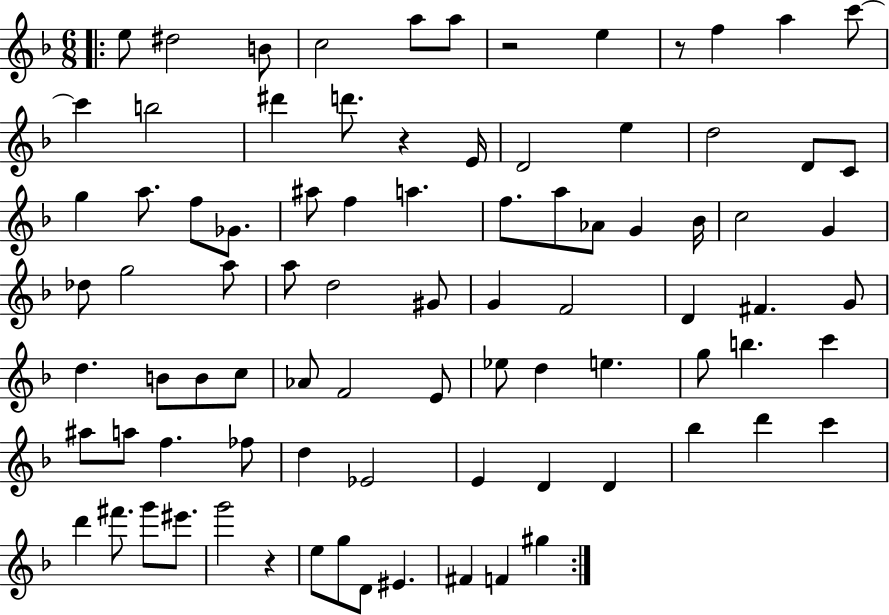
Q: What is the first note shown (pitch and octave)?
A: E5